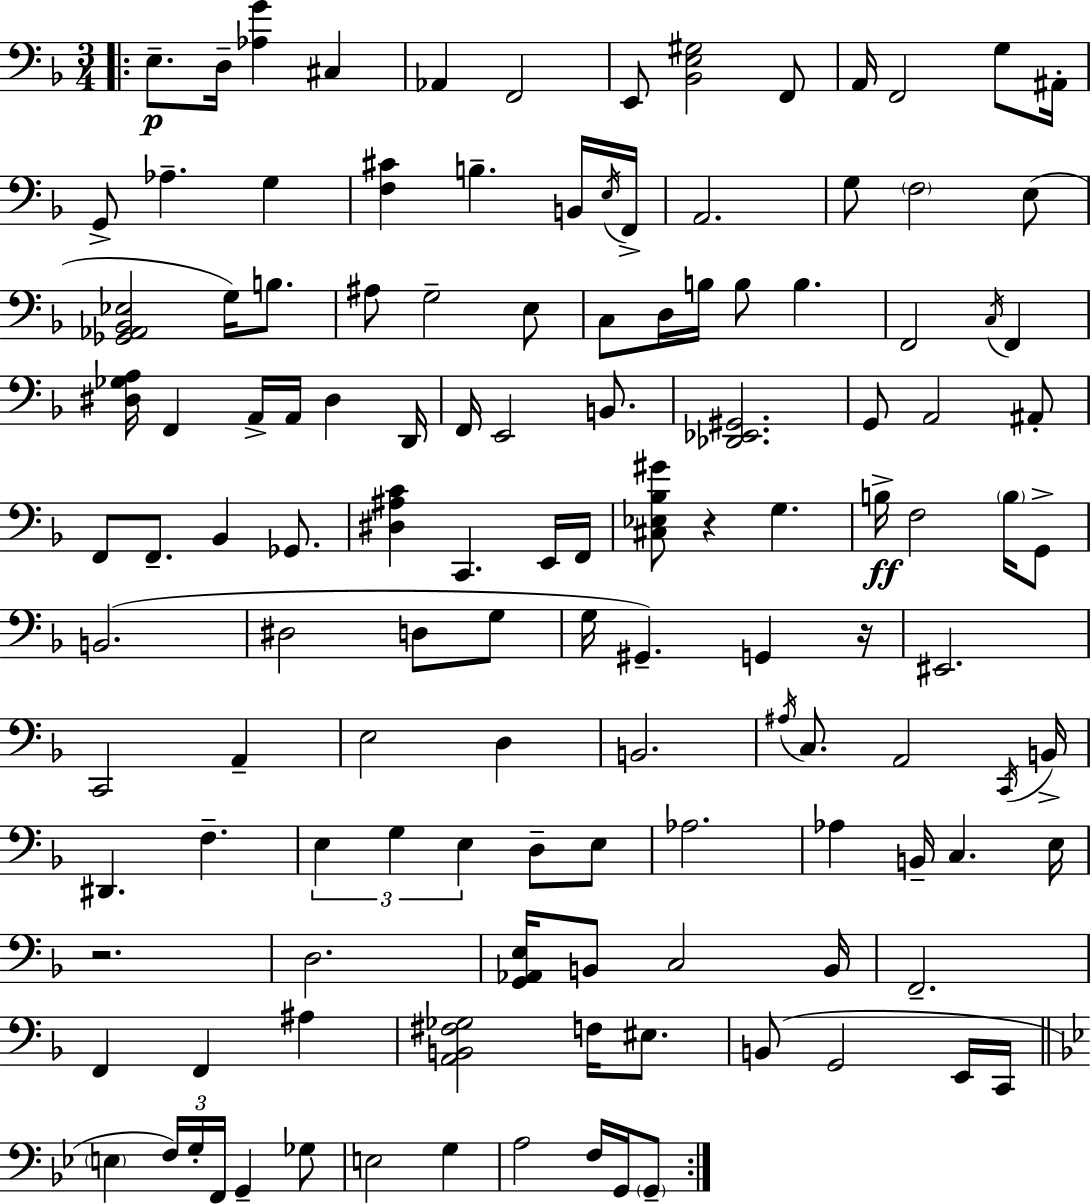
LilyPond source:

{
  \clef bass
  \numericTimeSignature
  \time 3/4
  \key d \minor
  \repeat volta 2 { \bar ".|:" e8.--\p d16-- <aes g'>4 cis4 | aes,4 f,2 | e,8 <bes, e gis>2 f,8 | a,16 f,2 g8 ais,16-. | \break g,8-> aes4.-- g4 | <f cis'>4 b4.-- b,16 \acciaccatura { e16 } f,16-> | a,2. | g8 \parenthesize f2 e8( | \break <ges, aes, bes, ees>2 g16) b8. | ais8 g2-- e8 | c8 d16 b16 b8 b4. | f,2 \acciaccatura { c16 } f,4 | \break <dis ges a>16 f,4 a,16-> a,16 dis4 d,16 | f,16 e,2 b,8. | <des, ees, gis,>2. | g,8 a,2 ais,8-. | \break f,8 f,8.-- bes,4 ges,8. | <dis ais c'>4 c,4. e,16 f,16 | <cis ees bes gis'>8 r4 g4. | b16->\ff f2 \parenthesize b16 g,8-> | \break b,2.( | dis2 d8 g8 | g16 gis,4.--) g,4 r16 | eis,2. | \break c,2 a,4-- | e2 d4 | b,2. | \acciaccatura { ais16 } c8. a,2 \acciaccatura { c,16 } b,16-> | \break dis,4. f4.-- | \tuplet 3/2 { e4 g4 e4 } d8-- e8 | aes2. | aes4 b,16-- c4. e16 | \break r2. | d2. | <g, aes, e>16 b,8 c2 b,16 | f,2.-- | \break f,4 f,4 ais4 | <a, b, fis ges>2 f16 eis8. | b,8( g,2 e,16 c,16 | \bar "||" \break \key bes \major \parenthesize e4 \tuplet 3/2 { f16) g16-. f,16 } g,4-- ges8 | e2 g4 | a2 f16 g,16 \parenthesize g,8-- | }
}